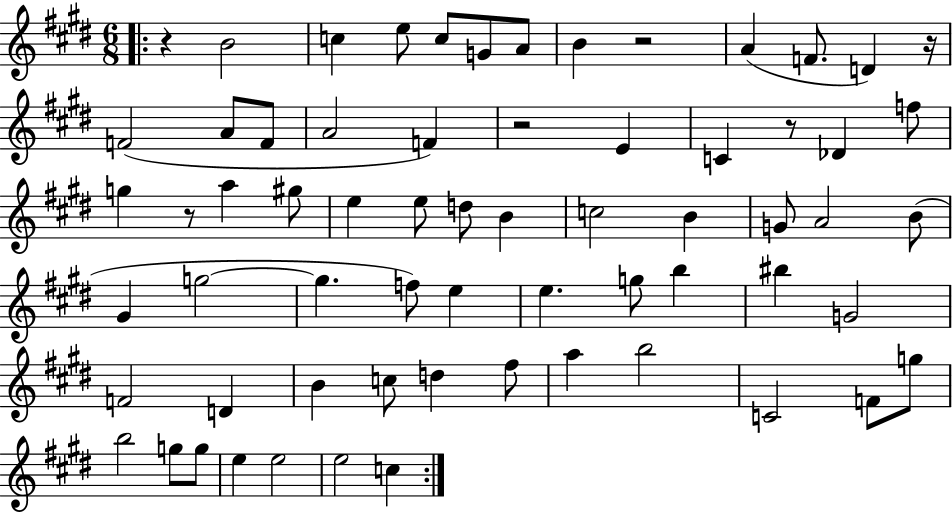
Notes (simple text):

R/q B4/h C5/q E5/e C5/e G4/e A4/e B4/q R/h A4/q F4/e. D4/q R/s F4/h A4/e F4/e A4/h F4/q R/h E4/q C4/q R/e Db4/q F5/e G5/q R/e A5/q G#5/e E5/q E5/e D5/e B4/q C5/h B4/q G4/e A4/h B4/e G#4/q G5/h G5/q. F5/e E5/q E5/q. G5/e B5/q B#5/q G4/h F4/h D4/q B4/q C5/e D5/q F#5/e A5/q B5/h C4/h F4/e G5/e B5/h G5/e G5/e E5/q E5/h E5/h C5/q